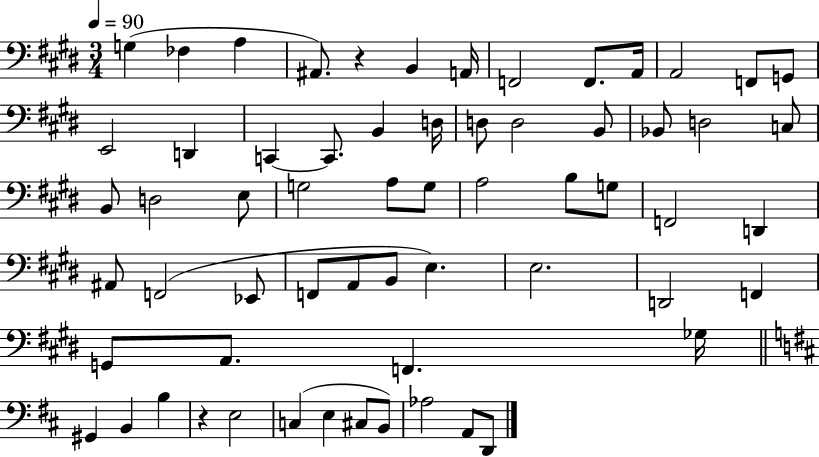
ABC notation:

X:1
T:
M:3/4
L:1/8
Q:1/4=90
K:E clef=bass
(=G,2 _F,2 A,2 | ^A,,3/2) z2 B,,2 =A,,/2 | =F,,4 =F,,3/2 A,,/2 | A,,4 =F,, =G,, |
E,,4 =D,,2 | =C,,2- =C,,3/2 B,,2 =D,/2 | =D, =D,4 B,, | _B,, =D,4 =C, |
B,, =D,4 E, | =G,4 A, =G, | A,4 B, =G, | =F,,4 =D,,2 |
^A,, (=F,,4 _E,, | =F,, A,, B,, E,3) | E,6 | =D,,4 =F,,2 |
=G,, A,,3/2 =F,,3 _G,/2 ||
K:D clef=bass
^G,,2 B,,2 B,2 | z2 E,4 | (=C,2 E,2 ^C, B,,) | _A,4 =A,, D,, |]